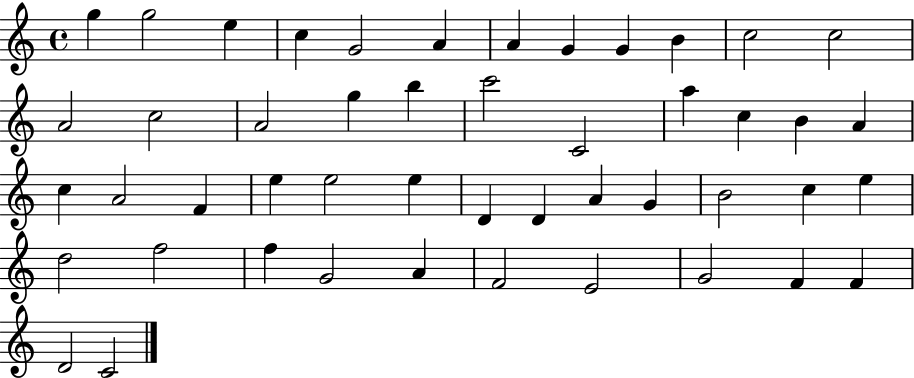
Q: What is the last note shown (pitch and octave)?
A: C4